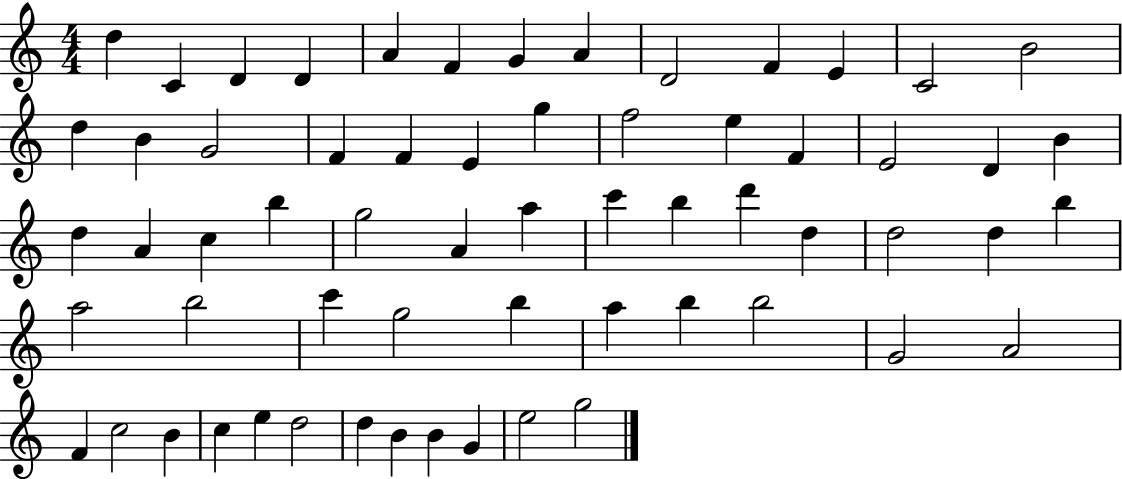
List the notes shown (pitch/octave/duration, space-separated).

D5/q C4/q D4/q D4/q A4/q F4/q G4/q A4/q D4/h F4/q E4/q C4/h B4/h D5/q B4/q G4/h F4/q F4/q E4/q G5/q F5/h E5/q F4/q E4/h D4/q B4/q D5/q A4/q C5/q B5/q G5/h A4/q A5/q C6/q B5/q D6/q D5/q D5/h D5/q B5/q A5/h B5/h C6/q G5/h B5/q A5/q B5/q B5/h G4/h A4/h F4/q C5/h B4/q C5/q E5/q D5/h D5/q B4/q B4/q G4/q E5/h G5/h